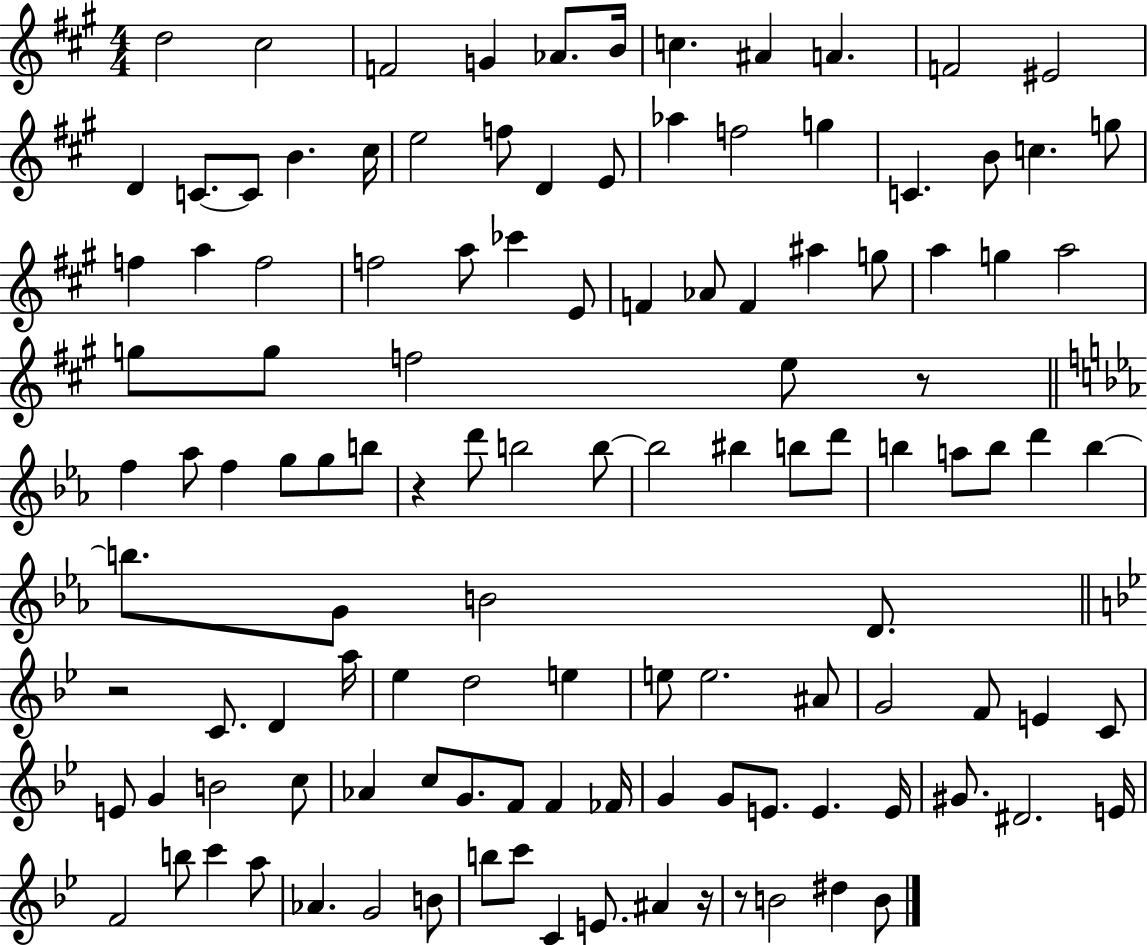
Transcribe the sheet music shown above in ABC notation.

X:1
T:
M:4/4
L:1/8
K:A
d4 c4 | =F4 =G2 _A3/2 B/2 | =c3 ^A2 =A3 | =F4 ^E4 |
D2 =C3/2- =C B3 ^c/2 | e4 =f D2 E | _a2 =f4 =g2 | =C3 B =c3 =g |
=f2 a2 =f4 | =f4 a _c'2 E | =F2 _A =F2 ^a2 =g | a2 =g2 a4 |
=g =g =f4 e z ||
K:Eb
f2 a f2 g g =b | z2 d' =b4 =b- | =b4 ^b2 =b d' | =b2 =a =b d'2 =b2- |
=b3/2 G =B4 D3/2 ||
K:Bb
z4 C3/2 D2 a/2 | e2 d4 =e2 | =e =e6 ^A | G4 F =E2 C |
=E G2 =B4 c | _A2 c G3/2 F F2 _F/2 | G2 G =E3/2 =E3 =E/2 | ^G3/2 ^D6 =E/2 |
F4 =b c'2 a | _A3 G4 =B | =b c' C2 =E3/2 ^A2 z/2 | z =B4 ^d2 =B |]